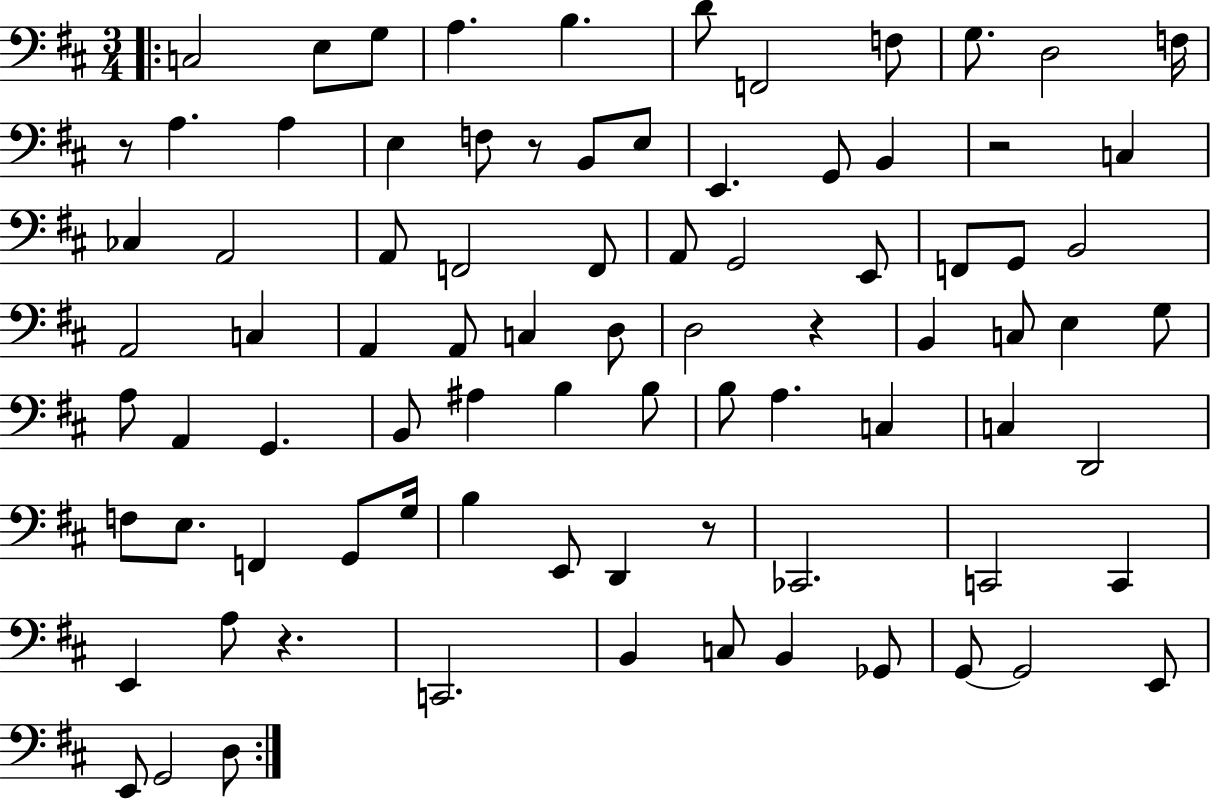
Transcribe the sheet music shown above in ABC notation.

X:1
T:
M:3/4
L:1/8
K:D clef=bass
|: =C,4 E, G, | A,3 B,3 | D =F,,4 =F, | G,3/2 D,4 =F,/2 |
z A,3 A,2 | E,2 =F, z B,, E, | E,,3 G,, B,,2 | z4 =C,2 |
_C,2 A,,4 | A,, =F,,4 =F,, | A,, G,,4 E,, | =F,, G,, B,,4 |
A,,4 =C,2 | A,,2 A,, =C,2 D, | D,4 z2 | B,,2 =C, E,2 G, |
A, A,,2 G,,3 | B,, ^A,2 B,2 B, | B, A,3 =C,2 | =C,2 D,,4 |
=F, E,3/2 =F,,2 G,, G,/2 | B,2 E,, D,,2 z | _C,,6 | =C,,4 =C,,2 |
E,,2 A, z3 | =C,,6 | B,,2 =C, B,,2 _G,, | G,,- G,,4 E,, |
E,, G,,4 D, :|